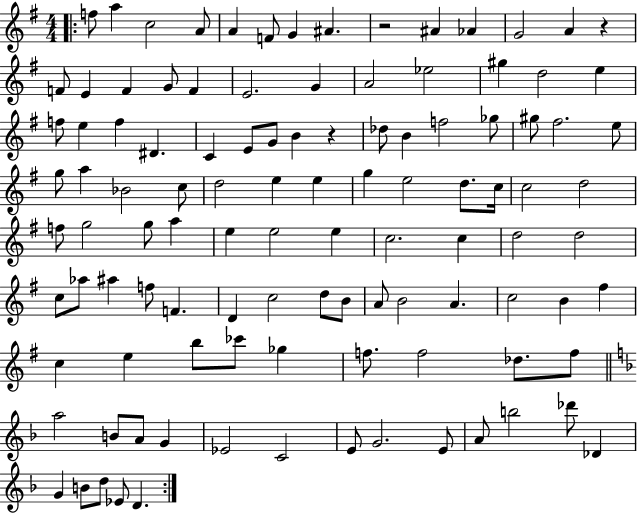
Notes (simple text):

F5/e A5/q C5/h A4/e A4/q F4/e G4/q A#4/q. R/h A#4/q Ab4/q G4/h A4/q R/q F4/e E4/q F4/q G4/e F4/q E4/h. G4/q A4/h Eb5/h G#5/q D5/h E5/q F5/e E5/q F5/q D#4/q. C4/q E4/e G4/e B4/q R/q Db5/e B4/q F5/h Gb5/e G#5/e F#5/h. E5/e G5/e A5/q Bb4/h C5/e D5/h E5/q E5/q G5/q E5/h D5/e. C5/s C5/h D5/h F5/e G5/h G5/e A5/q E5/q E5/h E5/q C5/h. C5/q D5/h D5/h C5/e Ab5/e A#5/q F5/e F4/q. D4/q C5/h D5/e B4/e A4/e B4/h A4/q. C5/h B4/q F#5/q C5/q E5/q B5/e Cb6/e Gb5/q F5/e. F5/h Db5/e. F5/e A5/h B4/e A4/e G4/q Eb4/h C4/h E4/e G4/h. E4/e A4/e B5/h Db6/e Db4/q G4/q B4/e D5/e Eb4/e D4/q.